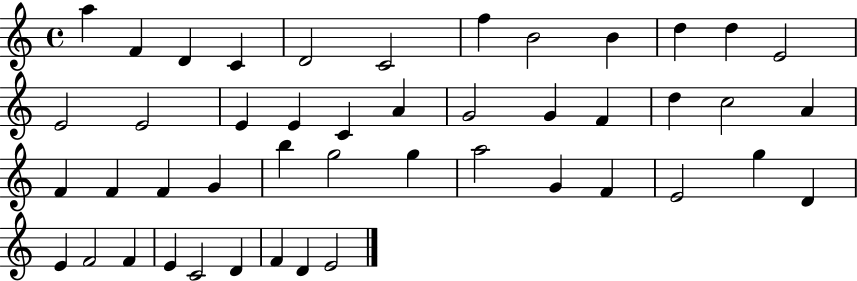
{
  \clef treble
  \time 4/4
  \defaultTimeSignature
  \key c \major
  a''4 f'4 d'4 c'4 | d'2 c'2 | f''4 b'2 b'4 | d''4 d''4 e'2 | \break e'2 e'2 | e'4 e'4 c'4 a'4 | g'2 g'4 f'4 | d''4 c''2 a'4 | \break f'4 f'4 f'4 g'4 | b''4 g''2 g''4 | a''2 g'4 f'4 | e'2 g''4 d'4 | \break e'4 f'2 f'4 | e'4 c'2 d'4 | f'4 d'4 e'2 | \bar "|."
}